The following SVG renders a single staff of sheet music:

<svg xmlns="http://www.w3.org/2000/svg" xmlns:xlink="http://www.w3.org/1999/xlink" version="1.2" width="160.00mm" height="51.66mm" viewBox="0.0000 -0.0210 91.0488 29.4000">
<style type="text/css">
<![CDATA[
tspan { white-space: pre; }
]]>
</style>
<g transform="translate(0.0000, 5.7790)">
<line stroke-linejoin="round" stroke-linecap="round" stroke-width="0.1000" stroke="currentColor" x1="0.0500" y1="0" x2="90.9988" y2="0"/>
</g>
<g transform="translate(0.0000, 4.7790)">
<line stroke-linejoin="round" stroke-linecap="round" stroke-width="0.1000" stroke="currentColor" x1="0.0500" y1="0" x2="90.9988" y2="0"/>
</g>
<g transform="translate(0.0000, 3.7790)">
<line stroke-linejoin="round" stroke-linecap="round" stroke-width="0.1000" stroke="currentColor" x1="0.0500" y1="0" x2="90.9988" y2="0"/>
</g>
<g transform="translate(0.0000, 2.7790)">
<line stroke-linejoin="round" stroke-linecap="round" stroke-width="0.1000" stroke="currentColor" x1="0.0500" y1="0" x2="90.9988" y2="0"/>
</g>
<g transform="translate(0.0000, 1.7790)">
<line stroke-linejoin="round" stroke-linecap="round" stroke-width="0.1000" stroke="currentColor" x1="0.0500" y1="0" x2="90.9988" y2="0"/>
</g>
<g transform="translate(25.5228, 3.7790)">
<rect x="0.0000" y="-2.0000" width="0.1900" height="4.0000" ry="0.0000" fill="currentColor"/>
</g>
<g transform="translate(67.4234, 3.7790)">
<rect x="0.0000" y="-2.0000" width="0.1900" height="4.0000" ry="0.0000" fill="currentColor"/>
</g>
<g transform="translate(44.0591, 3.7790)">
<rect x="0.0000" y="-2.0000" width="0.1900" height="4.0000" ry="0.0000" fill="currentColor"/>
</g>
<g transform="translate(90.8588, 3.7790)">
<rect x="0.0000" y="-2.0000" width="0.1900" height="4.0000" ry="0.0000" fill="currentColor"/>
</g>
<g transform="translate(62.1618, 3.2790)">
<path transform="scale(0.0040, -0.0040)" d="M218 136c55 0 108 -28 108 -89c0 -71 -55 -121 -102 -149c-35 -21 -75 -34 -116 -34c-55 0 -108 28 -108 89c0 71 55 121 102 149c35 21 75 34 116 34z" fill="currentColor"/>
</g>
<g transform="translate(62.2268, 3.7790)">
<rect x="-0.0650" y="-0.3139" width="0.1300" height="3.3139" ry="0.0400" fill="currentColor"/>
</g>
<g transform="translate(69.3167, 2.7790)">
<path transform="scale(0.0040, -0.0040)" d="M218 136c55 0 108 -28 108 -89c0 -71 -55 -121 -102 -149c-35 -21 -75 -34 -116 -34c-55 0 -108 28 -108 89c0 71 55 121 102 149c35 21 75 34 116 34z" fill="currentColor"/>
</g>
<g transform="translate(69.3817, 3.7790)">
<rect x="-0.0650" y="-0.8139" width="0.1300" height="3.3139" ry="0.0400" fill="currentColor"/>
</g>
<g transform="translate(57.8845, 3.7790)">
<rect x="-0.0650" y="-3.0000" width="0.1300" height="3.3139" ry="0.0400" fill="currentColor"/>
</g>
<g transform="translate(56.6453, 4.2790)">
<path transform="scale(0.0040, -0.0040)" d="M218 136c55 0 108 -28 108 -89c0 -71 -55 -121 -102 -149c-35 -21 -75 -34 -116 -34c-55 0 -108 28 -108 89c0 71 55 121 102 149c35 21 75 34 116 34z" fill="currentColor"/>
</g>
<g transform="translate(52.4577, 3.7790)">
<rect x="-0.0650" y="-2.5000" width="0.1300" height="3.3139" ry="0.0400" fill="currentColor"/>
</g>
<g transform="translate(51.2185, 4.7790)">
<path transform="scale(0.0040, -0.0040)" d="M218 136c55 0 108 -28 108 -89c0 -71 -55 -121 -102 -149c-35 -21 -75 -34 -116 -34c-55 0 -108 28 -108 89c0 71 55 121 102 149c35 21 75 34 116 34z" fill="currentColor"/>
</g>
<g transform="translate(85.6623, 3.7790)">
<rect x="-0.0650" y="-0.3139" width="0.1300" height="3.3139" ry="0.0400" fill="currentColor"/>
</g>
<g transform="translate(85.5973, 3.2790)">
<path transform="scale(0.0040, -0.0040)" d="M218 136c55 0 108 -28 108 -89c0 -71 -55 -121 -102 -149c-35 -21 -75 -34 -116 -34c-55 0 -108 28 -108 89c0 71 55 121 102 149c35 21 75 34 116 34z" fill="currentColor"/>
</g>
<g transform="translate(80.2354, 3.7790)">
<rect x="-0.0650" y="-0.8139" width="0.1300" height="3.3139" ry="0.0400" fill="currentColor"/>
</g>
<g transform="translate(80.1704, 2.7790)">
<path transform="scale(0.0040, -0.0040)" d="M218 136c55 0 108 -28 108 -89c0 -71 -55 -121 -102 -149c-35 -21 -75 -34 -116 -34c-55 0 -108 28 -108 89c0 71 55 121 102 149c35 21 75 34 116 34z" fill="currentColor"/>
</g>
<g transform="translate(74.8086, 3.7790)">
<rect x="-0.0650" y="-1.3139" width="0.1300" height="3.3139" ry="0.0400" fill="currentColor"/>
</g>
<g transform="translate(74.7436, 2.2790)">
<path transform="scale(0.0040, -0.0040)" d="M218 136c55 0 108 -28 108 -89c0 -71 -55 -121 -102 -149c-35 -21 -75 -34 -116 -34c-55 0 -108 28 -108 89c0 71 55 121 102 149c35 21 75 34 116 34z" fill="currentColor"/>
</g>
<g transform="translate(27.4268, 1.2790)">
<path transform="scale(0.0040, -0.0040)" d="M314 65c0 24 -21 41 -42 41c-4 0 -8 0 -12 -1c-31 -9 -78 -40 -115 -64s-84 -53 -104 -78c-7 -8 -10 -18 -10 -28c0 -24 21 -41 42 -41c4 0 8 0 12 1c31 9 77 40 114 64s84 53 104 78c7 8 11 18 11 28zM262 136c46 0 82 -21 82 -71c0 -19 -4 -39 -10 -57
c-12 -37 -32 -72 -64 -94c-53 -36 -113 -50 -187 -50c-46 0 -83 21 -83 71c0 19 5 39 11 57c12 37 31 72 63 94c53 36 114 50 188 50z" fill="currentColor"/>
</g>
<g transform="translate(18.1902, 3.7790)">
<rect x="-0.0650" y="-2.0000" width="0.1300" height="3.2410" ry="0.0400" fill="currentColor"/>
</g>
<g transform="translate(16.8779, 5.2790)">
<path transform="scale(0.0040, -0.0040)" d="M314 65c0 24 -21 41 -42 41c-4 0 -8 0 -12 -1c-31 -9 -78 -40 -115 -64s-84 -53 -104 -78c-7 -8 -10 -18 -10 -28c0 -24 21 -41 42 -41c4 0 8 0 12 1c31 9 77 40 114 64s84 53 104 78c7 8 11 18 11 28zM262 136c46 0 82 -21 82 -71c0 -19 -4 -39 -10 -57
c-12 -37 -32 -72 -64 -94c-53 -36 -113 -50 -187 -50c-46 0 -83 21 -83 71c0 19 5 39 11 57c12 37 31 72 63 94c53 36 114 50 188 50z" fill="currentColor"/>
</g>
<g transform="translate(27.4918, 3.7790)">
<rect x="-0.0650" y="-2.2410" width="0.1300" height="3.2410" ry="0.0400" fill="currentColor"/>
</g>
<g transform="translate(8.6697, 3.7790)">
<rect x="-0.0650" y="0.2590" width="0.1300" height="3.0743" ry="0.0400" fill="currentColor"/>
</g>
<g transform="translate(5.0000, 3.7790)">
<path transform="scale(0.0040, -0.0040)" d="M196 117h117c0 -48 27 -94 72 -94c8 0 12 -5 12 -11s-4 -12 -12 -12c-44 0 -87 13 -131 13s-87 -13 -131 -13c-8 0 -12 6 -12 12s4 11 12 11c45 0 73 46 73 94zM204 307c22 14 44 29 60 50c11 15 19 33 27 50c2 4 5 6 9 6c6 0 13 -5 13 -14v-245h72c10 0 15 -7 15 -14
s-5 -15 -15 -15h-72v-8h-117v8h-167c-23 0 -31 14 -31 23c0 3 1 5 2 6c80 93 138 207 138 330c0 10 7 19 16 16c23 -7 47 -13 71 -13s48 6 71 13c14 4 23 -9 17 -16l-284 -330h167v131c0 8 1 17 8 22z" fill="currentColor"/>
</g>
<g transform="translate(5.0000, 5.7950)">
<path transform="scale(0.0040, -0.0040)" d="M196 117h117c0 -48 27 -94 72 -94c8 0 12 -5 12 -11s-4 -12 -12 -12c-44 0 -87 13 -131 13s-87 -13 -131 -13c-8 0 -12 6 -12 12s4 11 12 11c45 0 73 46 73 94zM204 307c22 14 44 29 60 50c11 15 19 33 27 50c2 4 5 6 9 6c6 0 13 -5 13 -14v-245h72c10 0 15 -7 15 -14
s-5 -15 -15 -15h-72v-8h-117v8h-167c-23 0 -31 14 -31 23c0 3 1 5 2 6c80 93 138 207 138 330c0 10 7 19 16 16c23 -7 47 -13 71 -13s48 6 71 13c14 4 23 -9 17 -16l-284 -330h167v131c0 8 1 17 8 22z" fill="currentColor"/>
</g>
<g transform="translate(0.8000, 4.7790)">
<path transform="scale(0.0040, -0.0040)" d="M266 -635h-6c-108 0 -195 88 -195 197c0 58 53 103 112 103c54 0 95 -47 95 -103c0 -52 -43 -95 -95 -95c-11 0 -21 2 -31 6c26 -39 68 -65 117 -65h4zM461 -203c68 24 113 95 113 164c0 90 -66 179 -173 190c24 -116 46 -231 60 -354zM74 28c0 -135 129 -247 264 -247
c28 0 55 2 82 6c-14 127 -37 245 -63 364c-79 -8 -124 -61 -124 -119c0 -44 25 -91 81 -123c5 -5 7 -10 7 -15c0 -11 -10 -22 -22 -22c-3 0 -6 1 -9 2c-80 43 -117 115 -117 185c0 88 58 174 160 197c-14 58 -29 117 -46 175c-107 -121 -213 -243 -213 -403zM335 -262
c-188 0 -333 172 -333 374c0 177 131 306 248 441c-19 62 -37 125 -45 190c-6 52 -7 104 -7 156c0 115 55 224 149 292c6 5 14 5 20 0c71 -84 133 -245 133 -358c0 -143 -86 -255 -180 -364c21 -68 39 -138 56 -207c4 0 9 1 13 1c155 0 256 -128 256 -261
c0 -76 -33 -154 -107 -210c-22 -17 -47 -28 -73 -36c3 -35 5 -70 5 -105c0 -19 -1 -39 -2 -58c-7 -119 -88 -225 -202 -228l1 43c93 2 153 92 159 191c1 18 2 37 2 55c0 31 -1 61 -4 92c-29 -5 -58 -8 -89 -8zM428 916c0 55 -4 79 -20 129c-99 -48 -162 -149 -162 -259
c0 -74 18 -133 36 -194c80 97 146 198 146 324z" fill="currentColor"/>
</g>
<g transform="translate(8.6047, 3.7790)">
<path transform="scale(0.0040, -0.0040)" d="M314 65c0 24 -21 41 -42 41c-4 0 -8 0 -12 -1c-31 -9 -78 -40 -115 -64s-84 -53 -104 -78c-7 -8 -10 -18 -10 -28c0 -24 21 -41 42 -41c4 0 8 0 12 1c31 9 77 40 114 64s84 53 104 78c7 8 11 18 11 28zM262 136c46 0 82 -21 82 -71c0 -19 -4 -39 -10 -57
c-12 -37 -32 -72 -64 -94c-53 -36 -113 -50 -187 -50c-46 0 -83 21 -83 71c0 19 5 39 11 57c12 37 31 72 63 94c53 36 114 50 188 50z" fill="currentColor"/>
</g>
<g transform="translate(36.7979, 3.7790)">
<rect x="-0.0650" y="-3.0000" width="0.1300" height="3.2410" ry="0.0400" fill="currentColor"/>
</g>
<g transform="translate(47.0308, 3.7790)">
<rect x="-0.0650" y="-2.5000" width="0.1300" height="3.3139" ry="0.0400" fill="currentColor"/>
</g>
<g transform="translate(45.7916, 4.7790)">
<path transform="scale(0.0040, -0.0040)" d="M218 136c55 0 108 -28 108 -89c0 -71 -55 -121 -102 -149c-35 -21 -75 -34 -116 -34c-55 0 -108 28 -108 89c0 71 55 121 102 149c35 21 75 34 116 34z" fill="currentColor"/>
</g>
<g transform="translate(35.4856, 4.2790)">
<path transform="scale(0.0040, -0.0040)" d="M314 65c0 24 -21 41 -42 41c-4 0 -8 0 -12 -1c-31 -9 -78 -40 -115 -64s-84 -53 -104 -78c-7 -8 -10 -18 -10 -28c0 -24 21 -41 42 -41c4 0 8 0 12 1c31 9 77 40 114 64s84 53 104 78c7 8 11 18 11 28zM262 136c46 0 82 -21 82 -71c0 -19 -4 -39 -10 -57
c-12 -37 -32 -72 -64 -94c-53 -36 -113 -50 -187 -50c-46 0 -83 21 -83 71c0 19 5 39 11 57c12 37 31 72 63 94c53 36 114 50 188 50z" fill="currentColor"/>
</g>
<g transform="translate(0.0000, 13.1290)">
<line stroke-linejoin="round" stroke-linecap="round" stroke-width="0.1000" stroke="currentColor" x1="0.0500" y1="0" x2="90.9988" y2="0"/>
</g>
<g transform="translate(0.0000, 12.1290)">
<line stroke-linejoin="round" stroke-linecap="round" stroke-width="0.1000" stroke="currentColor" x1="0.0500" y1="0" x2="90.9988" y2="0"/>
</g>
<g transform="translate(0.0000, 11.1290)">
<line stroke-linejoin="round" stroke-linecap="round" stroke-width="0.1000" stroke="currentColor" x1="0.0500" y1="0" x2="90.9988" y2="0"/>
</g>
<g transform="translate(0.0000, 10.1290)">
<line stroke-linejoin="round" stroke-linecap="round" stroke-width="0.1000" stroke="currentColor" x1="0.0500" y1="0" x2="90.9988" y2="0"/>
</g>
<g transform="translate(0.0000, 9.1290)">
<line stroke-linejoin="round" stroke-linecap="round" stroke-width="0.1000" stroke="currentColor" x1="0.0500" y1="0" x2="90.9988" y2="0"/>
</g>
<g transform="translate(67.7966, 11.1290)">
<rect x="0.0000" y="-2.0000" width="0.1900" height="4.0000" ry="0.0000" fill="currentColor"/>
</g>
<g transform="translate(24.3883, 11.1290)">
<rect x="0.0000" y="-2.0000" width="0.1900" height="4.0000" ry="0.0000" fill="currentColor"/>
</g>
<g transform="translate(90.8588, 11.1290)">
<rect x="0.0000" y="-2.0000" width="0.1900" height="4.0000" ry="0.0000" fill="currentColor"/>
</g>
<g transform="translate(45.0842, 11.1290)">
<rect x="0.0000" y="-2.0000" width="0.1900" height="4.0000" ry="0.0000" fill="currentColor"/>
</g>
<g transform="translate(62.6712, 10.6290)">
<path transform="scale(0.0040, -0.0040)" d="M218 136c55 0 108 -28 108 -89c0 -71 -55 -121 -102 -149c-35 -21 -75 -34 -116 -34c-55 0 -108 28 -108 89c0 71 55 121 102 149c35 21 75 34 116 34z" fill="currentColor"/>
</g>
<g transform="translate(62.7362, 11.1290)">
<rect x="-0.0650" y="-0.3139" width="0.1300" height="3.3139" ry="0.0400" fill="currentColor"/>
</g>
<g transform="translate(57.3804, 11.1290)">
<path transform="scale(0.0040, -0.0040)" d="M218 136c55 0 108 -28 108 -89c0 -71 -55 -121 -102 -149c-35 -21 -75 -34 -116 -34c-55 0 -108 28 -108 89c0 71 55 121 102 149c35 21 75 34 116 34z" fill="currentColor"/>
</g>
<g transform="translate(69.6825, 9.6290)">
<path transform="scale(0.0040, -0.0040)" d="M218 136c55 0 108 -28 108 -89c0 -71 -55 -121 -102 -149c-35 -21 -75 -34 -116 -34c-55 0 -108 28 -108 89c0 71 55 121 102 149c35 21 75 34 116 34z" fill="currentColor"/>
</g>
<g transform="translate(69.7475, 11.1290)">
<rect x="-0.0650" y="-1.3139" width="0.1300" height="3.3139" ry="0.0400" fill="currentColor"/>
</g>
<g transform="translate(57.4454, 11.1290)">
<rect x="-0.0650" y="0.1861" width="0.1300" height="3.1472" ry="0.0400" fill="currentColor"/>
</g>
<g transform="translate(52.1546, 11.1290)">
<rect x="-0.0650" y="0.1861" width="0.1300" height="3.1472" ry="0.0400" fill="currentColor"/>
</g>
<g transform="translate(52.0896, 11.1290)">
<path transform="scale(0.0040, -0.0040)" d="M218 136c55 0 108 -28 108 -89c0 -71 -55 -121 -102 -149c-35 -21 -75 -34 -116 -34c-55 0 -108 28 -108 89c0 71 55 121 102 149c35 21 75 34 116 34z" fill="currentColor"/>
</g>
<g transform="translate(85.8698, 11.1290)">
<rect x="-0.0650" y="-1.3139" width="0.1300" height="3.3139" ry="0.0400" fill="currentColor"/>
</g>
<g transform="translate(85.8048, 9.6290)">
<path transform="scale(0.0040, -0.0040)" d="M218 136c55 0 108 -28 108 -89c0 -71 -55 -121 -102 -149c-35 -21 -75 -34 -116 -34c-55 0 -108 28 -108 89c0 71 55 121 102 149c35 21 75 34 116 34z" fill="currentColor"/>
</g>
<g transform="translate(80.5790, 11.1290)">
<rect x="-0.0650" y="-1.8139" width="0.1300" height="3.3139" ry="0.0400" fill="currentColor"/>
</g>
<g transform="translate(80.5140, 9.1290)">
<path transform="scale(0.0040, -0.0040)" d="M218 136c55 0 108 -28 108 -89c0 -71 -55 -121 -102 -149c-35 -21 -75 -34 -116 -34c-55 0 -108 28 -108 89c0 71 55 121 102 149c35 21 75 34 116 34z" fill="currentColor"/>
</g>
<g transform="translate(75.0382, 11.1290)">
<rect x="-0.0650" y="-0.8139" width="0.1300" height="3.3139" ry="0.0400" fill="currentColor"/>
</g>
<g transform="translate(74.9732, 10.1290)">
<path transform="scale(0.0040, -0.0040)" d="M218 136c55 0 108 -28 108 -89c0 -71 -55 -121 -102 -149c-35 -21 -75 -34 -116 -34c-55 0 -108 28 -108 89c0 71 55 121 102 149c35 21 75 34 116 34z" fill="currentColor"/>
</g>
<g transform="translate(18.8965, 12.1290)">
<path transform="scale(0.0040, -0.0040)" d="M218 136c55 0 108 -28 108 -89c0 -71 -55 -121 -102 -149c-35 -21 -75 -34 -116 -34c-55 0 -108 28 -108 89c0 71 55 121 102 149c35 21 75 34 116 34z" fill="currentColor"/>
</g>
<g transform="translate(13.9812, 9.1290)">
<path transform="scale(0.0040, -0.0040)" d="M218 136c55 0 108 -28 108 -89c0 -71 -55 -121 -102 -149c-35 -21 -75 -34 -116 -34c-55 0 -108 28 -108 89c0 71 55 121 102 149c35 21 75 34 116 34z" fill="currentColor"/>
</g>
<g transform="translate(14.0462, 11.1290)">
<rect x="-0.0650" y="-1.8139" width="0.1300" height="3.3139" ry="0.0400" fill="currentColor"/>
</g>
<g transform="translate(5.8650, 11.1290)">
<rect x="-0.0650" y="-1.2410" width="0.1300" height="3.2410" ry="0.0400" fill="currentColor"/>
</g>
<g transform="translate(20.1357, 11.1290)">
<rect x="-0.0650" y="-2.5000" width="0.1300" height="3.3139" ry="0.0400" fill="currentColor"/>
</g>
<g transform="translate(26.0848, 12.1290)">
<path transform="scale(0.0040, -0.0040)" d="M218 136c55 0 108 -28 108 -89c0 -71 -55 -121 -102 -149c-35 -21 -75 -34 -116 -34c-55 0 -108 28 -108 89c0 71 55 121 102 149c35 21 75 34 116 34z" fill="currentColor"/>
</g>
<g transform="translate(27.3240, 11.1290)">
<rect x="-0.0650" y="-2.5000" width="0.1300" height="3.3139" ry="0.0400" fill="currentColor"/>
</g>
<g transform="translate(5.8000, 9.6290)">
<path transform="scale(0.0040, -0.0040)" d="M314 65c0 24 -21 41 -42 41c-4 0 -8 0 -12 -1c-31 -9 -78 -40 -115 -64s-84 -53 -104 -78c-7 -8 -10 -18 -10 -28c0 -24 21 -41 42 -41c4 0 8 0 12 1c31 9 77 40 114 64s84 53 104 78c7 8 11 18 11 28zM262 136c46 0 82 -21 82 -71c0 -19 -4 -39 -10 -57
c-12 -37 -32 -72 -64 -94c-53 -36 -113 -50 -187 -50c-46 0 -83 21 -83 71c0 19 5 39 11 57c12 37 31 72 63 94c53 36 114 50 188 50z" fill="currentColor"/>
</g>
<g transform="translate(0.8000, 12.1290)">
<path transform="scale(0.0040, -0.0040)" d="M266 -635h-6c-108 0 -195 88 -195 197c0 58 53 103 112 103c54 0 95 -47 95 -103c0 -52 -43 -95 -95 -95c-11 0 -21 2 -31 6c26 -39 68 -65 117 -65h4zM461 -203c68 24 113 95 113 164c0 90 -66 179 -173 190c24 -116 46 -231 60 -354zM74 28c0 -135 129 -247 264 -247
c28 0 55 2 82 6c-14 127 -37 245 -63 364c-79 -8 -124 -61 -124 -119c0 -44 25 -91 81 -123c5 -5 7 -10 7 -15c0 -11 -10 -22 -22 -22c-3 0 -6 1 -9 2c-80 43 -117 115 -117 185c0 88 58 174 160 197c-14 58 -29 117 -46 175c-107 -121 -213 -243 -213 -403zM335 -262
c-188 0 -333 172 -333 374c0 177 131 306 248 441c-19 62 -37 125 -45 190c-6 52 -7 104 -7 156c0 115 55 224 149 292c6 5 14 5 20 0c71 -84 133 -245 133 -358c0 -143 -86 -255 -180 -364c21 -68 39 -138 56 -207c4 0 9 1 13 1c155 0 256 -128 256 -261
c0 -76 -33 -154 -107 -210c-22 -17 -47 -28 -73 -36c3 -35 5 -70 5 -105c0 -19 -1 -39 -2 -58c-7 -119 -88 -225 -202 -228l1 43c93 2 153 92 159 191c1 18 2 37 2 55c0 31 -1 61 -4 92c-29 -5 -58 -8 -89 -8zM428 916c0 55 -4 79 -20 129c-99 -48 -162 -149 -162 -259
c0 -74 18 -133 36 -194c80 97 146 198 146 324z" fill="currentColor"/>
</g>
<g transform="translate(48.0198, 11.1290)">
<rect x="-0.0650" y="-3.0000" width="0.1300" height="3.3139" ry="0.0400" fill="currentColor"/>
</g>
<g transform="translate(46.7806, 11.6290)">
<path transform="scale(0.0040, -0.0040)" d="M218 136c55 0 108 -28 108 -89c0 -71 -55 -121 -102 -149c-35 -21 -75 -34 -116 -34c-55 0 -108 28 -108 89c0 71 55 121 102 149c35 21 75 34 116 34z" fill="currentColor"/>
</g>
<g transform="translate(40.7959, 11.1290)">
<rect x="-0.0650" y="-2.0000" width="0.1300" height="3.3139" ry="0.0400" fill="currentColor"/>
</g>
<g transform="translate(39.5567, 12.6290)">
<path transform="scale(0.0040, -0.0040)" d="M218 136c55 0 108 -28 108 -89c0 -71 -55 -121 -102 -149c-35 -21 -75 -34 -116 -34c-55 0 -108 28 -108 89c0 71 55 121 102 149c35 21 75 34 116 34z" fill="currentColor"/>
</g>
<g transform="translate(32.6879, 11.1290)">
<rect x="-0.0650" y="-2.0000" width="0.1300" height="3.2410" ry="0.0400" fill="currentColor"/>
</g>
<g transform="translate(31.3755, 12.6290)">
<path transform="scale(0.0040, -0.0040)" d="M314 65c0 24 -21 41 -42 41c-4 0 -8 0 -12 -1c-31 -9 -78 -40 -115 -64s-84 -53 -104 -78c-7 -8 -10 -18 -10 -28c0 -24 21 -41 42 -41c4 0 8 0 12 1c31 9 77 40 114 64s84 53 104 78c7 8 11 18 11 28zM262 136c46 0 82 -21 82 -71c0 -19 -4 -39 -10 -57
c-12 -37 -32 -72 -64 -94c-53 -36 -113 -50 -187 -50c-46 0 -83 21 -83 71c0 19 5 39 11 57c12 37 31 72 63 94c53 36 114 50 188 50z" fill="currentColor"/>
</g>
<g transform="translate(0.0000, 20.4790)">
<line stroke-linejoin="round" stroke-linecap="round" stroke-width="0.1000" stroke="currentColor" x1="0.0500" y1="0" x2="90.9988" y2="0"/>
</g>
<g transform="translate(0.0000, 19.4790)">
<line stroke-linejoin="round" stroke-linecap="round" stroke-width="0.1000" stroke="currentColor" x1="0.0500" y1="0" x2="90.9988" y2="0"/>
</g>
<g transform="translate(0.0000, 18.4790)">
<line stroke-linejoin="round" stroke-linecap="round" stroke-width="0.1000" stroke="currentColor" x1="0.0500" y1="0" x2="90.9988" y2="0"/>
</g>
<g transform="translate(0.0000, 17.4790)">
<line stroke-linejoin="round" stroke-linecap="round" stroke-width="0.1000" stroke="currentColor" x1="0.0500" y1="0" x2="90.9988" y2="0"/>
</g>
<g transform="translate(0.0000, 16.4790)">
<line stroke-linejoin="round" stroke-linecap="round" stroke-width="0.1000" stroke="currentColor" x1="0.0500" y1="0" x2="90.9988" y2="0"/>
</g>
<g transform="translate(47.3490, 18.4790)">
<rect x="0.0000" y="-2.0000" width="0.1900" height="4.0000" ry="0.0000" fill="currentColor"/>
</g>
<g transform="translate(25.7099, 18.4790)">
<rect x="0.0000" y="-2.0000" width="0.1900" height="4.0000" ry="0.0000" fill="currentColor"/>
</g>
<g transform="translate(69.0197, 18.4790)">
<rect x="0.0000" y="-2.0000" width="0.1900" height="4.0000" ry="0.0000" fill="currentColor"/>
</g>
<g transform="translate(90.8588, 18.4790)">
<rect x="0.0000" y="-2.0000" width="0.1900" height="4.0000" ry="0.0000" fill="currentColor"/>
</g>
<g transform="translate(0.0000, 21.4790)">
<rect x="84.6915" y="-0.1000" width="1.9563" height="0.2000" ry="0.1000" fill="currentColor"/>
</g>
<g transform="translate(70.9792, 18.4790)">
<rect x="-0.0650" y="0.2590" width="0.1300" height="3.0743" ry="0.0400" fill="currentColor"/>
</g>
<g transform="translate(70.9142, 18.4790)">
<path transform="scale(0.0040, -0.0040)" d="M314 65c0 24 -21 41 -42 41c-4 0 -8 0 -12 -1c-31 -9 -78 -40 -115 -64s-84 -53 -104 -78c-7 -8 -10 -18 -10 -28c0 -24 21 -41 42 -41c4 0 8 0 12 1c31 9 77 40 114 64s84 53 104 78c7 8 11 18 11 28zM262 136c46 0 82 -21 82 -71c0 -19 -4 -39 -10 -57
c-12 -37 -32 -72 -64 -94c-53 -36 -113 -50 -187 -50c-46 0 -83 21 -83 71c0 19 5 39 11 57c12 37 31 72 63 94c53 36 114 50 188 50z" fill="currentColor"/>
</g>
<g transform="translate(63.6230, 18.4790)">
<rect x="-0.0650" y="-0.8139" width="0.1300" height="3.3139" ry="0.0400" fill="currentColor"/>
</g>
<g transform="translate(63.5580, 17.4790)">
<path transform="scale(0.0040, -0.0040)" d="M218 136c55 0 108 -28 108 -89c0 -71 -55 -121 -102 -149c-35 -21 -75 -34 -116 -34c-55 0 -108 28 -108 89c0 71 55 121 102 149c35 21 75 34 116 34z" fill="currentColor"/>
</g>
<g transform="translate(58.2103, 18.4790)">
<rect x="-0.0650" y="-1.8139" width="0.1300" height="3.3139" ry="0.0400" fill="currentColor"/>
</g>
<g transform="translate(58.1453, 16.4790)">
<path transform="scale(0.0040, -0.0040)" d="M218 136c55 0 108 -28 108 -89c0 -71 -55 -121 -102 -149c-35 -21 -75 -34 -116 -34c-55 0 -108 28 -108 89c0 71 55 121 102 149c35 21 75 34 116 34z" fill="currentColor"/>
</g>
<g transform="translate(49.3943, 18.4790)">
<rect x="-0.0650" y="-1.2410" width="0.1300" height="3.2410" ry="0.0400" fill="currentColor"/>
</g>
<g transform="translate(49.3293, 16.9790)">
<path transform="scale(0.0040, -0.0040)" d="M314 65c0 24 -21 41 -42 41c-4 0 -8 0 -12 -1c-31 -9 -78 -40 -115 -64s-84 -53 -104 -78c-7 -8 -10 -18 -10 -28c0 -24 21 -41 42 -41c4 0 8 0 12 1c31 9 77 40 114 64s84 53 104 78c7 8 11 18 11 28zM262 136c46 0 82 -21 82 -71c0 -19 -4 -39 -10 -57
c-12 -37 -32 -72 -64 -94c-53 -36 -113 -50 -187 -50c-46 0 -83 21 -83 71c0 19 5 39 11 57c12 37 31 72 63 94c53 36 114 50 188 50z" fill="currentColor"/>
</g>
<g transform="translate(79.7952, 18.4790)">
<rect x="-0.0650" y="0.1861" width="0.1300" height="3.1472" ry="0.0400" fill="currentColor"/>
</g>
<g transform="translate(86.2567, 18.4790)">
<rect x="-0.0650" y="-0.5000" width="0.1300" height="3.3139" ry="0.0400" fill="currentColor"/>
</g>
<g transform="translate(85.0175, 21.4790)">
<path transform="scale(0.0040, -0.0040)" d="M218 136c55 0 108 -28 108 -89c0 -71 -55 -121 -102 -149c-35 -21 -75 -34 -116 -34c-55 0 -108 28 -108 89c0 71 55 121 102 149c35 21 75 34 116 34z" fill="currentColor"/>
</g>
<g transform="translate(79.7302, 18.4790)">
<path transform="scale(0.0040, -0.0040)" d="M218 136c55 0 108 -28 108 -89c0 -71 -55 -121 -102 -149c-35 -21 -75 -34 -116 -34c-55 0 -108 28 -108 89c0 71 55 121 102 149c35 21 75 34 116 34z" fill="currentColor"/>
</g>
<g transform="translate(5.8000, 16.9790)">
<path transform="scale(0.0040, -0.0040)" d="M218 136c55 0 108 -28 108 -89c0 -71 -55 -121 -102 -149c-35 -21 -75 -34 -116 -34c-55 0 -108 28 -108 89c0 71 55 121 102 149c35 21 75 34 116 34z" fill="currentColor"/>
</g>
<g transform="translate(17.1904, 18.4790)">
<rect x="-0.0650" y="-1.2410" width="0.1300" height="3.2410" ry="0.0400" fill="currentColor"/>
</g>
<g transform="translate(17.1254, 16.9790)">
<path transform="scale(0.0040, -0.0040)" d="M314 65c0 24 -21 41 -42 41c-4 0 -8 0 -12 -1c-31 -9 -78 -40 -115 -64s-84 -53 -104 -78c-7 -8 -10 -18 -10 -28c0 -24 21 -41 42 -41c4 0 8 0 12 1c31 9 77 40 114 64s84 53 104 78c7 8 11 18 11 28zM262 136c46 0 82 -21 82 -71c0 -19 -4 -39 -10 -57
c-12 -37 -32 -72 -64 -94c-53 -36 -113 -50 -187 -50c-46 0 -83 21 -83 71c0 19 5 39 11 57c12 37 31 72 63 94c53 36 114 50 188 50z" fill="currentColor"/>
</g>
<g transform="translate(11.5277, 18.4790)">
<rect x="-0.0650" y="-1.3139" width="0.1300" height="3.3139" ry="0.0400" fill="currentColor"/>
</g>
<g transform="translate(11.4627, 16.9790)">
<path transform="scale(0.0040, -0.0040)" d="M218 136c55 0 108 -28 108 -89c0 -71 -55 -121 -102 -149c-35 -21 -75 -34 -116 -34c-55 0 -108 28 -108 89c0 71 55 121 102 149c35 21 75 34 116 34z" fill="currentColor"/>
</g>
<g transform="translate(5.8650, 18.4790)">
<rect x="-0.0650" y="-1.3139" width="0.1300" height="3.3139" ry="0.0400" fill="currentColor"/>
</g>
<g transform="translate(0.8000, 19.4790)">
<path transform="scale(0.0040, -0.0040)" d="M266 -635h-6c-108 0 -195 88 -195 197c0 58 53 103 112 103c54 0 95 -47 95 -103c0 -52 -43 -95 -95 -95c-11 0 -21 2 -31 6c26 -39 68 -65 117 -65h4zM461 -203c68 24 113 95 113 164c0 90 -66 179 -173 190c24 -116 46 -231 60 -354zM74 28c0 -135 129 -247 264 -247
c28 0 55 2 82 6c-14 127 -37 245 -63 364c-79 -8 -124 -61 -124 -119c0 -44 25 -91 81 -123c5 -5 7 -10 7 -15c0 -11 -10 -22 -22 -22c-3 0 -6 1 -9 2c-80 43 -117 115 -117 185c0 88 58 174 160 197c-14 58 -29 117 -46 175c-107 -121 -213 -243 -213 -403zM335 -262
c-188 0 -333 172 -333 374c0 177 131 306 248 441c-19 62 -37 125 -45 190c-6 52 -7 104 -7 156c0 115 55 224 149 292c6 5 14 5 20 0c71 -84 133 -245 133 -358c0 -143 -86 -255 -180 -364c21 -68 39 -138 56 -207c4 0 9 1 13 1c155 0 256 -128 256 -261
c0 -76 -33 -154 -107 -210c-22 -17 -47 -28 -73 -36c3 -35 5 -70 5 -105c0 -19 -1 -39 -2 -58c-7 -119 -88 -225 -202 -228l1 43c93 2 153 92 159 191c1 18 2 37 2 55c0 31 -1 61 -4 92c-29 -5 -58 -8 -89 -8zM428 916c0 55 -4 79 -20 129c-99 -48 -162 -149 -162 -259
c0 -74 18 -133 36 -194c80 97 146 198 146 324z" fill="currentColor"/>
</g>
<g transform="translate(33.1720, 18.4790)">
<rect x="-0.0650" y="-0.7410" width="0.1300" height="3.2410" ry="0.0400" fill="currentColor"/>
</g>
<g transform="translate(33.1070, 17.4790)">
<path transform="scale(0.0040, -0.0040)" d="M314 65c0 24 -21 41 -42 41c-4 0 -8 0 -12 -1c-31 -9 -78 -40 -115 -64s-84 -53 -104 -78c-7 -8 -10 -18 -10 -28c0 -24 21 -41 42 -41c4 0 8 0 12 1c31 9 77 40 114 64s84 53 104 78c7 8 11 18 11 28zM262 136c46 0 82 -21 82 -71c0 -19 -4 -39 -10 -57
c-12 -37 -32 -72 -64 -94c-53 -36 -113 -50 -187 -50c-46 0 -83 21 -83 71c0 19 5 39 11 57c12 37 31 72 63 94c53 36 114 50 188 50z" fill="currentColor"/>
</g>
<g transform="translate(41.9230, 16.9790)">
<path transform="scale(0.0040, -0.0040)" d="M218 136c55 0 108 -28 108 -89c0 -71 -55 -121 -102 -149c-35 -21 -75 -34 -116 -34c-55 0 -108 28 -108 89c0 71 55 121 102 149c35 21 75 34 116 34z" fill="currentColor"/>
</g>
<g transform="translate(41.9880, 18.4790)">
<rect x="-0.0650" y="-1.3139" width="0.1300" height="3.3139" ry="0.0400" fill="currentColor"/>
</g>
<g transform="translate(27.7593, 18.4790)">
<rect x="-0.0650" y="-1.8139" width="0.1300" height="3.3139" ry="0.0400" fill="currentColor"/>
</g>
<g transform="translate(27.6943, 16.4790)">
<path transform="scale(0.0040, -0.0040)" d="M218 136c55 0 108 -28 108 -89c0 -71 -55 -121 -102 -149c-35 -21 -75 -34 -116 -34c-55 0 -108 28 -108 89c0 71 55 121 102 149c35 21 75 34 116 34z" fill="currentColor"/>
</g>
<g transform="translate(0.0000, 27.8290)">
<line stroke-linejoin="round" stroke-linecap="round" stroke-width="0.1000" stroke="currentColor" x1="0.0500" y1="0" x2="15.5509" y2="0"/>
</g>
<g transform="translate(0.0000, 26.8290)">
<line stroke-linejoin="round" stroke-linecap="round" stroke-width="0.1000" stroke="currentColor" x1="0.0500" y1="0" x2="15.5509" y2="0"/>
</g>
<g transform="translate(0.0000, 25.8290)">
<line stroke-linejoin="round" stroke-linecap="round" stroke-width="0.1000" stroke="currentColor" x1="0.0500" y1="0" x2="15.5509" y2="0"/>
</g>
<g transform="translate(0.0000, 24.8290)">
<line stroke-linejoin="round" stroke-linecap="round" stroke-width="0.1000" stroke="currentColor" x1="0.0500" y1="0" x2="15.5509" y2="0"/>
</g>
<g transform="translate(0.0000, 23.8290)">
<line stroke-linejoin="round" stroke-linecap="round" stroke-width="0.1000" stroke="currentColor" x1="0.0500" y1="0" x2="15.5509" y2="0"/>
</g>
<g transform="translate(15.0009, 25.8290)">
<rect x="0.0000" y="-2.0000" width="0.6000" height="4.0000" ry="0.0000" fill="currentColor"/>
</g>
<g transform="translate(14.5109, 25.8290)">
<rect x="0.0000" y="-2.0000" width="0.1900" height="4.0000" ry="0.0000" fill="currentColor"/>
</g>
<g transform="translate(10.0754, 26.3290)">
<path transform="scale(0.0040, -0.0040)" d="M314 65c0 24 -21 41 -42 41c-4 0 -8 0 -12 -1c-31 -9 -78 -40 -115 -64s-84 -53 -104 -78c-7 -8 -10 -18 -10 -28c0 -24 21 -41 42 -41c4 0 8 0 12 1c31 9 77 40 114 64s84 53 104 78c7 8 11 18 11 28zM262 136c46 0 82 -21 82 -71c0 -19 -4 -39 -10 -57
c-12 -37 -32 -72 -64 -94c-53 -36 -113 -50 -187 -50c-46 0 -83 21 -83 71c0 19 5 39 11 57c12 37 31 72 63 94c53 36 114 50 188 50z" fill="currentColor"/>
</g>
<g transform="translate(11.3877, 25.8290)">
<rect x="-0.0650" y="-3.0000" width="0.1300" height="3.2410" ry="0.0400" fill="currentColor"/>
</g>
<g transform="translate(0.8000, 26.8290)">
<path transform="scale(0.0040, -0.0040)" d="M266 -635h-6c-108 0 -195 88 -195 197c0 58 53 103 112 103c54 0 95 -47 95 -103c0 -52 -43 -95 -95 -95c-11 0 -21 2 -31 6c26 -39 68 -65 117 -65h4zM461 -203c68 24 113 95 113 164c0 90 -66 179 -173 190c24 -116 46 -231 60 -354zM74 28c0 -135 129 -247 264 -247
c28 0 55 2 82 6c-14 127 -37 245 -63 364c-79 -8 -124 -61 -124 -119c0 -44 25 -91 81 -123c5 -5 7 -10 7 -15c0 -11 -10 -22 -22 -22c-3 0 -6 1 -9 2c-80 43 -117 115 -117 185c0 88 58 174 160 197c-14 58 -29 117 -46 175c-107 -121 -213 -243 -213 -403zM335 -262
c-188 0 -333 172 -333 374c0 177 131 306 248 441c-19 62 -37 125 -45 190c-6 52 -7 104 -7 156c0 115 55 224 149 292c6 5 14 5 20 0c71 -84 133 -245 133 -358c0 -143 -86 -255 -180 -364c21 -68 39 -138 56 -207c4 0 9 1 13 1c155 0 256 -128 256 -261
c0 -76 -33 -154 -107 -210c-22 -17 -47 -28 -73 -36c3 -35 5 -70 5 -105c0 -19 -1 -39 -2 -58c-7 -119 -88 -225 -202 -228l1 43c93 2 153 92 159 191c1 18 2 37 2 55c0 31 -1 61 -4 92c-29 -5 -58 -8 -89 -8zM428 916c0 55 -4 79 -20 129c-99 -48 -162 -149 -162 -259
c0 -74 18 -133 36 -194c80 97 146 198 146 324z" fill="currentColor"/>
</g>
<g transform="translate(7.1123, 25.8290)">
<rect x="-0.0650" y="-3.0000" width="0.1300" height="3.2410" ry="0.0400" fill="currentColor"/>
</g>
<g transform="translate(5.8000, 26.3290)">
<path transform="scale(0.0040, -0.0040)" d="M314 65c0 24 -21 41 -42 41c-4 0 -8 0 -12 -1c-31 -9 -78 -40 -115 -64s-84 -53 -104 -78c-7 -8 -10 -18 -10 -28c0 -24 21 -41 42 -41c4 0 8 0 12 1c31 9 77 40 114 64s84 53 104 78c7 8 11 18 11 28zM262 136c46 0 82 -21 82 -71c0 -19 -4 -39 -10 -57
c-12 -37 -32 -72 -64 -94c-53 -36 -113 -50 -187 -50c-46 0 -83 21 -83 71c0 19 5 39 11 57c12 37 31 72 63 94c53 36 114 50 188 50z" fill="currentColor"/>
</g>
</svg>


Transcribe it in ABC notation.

X:1
T:
M:4/4
L:1/8
K:C
B4 F4 | g4 A4 | G2 G2 A2 c2 | d2 e2 d2 c2 |
e4 f2 G2 | G2 F4 F2 | A2 B2 B2 c2 | e2 d2 f2 e2 |
e2 e2 e4 | f2 d4 e2 | e4 f2 d2 | B4 B2 C2 |
A4 A4 |]